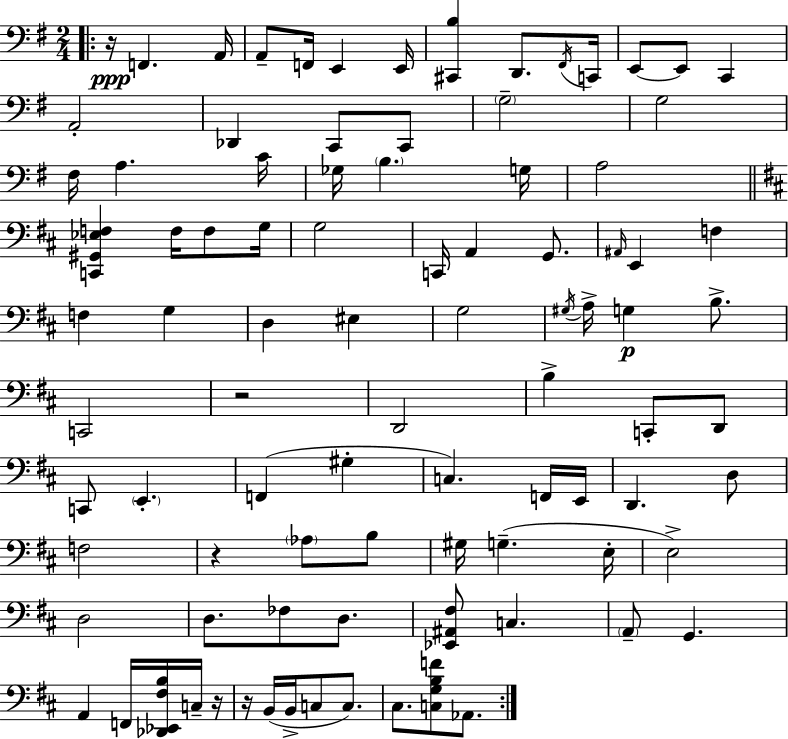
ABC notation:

X:1
T:
M:2/4
L:1/8
K:G clef=bass
|: !ppp!z/2 =F,,3 A,,/2 | !tenuto!A,, =F,,/2 E,,2 E,,/2 | [^C,,B,]2 D,,3/2 {/F,,/2} =C,,/2 | E,,- E,, C,,2 |
.A,,4 | _D,,2 C,, C,, | !tenuto!G,4 | G,4 |
F,/2 A,3 C/2 | _G,/2 B,3 =G,/2 | A,4 ||
K:Bm clef=bass
[=C,,^G,,_E,=F,]2 =F,/2 =F, =G,/2 | G,4 | =C,,/2 A,,2 G,,3/2 | {^A,,/2} E,,2 =F,2 |
=F,2 G,2 | D,2 ^E,2 | G,4 | {/^G,/2} !accent!A,/2 !p!=G,2 !accent!B,3/2 |
=C,,4 | z4 | D,,4 | !accent!B,2 .=C,, D,, |
=C,, .E,,3 | (=F,,2 .^G,2 | =C,3) =F,,/2 E,,/2 | D,,3 D, |
=F,4 | z2 _A, B, | ^G,/2 (!tenuto!=G,3 .E,/2 | !accent!E,4) |
D,4 | D,3/2 _F, D,3/2 | [_E,,^A,,F,] =C,3 | !tenuto!A,, G,,3 |
A,,2 =F,,/2 [_D,,_E,,^F,B,]/2 !tenuto!=C,/2 z/2 | z/2 (B,,/2 !accent!B,,/2 =C, =C,3/2) | C,3/2 [=C,G,B,=F] _A,,3/2 :|